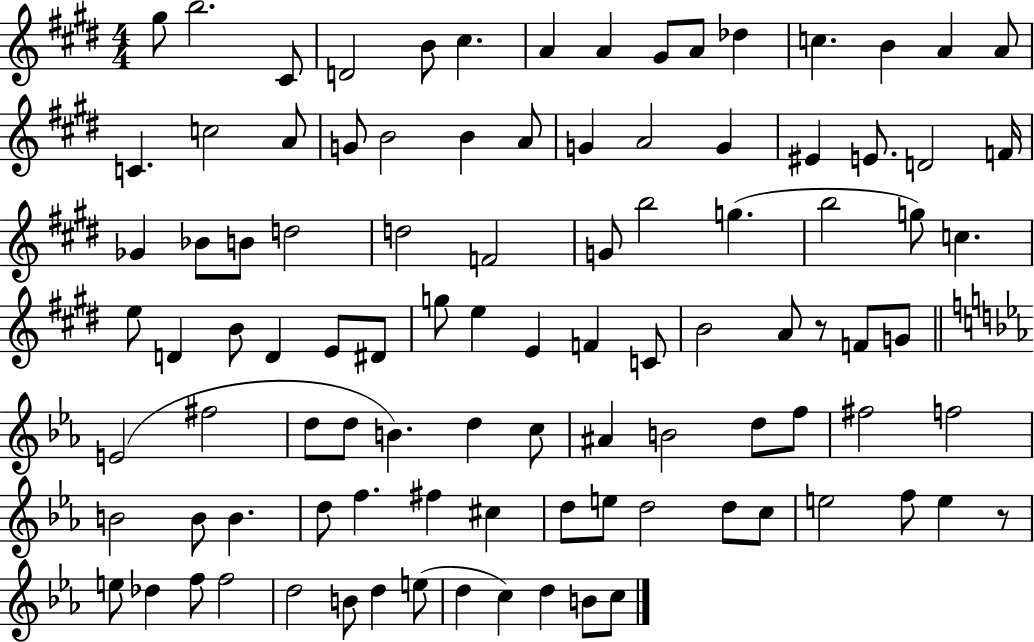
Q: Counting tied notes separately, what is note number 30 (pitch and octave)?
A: Gb4